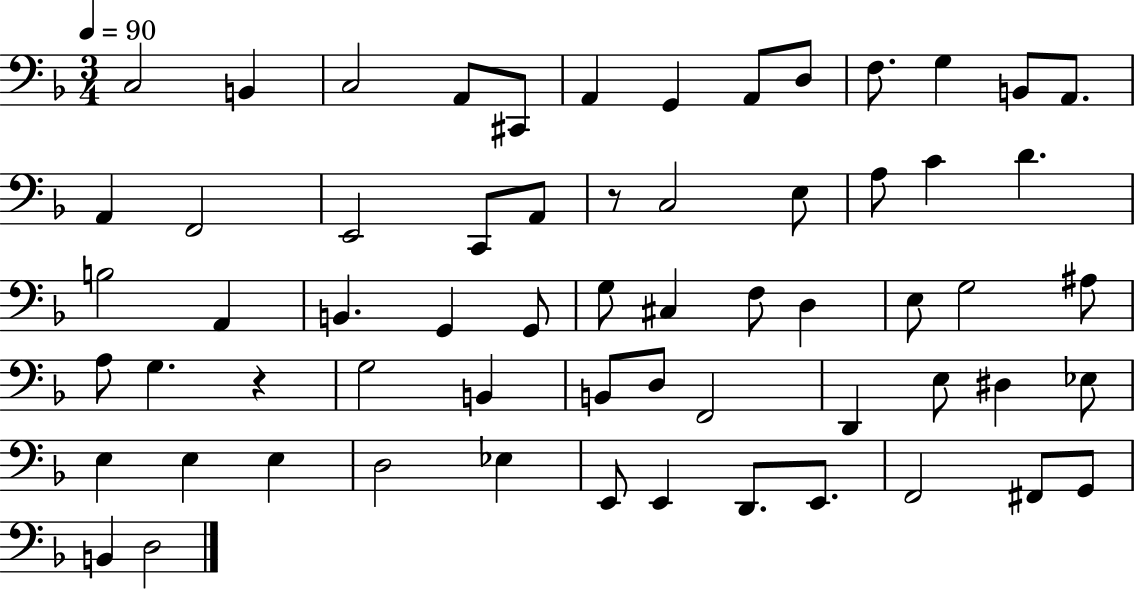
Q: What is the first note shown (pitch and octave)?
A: C3